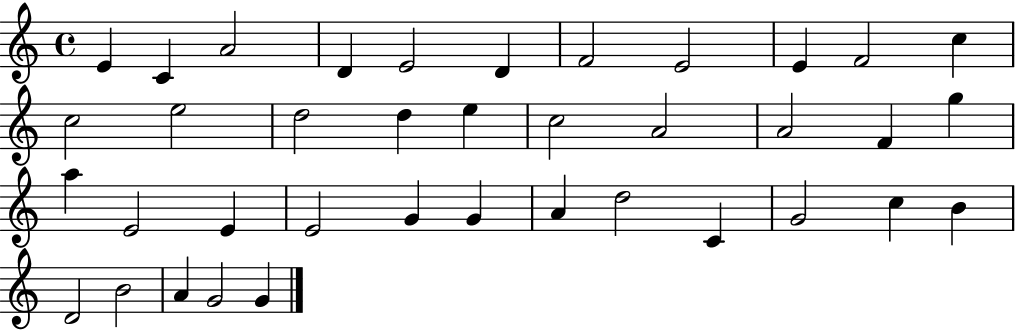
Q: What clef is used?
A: treble